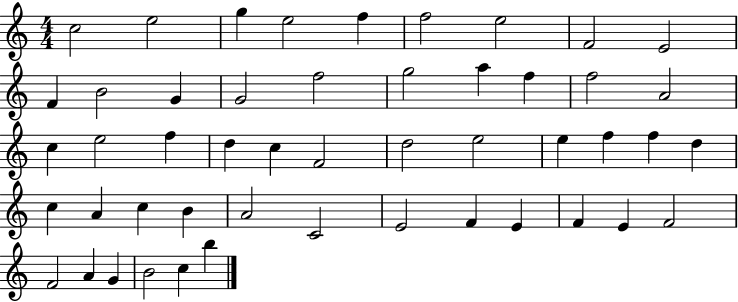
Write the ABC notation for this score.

X:1
T:
M:4/4
L:1/8
K:C
c4 e4 | g2 e4 f2 | f4 e4 | F4 E4 |
F2 B4 G2 | G4 f4 | g4 a2 f2 | f4 A4 |
c2 e4 f2 | d2 c2 F4 | d4 e4 | e2 f2 f2 d2 |
c2 A2 c2 B2 | A4 C4 | E4 F2 E2 | F2 E2 F4 |
F4 A2 G2 | B4 c2 b2 |]